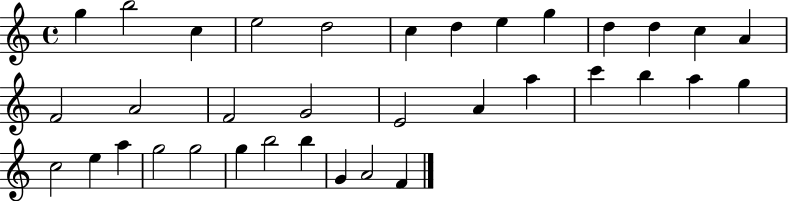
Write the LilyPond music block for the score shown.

{
  \clef treble
  \time 4/4
  \defaultTimeSignature
  \key c \major
  g''4 b''2 c''4 | e''2 d''2 | c''4 d''4 e''4 g''4 | d''4 d''4 c''4 a'4 | \break f'2 a'2 | f'2 g'2 | e'2 a'4 a''4 | c'''4 b''4 a''4 g''4 | \break c''2 e''4 a''4 | g''2 g''2 | g''4 b''2 b''4 | g'4 a'2 f'4 | \break \bar "|."
}